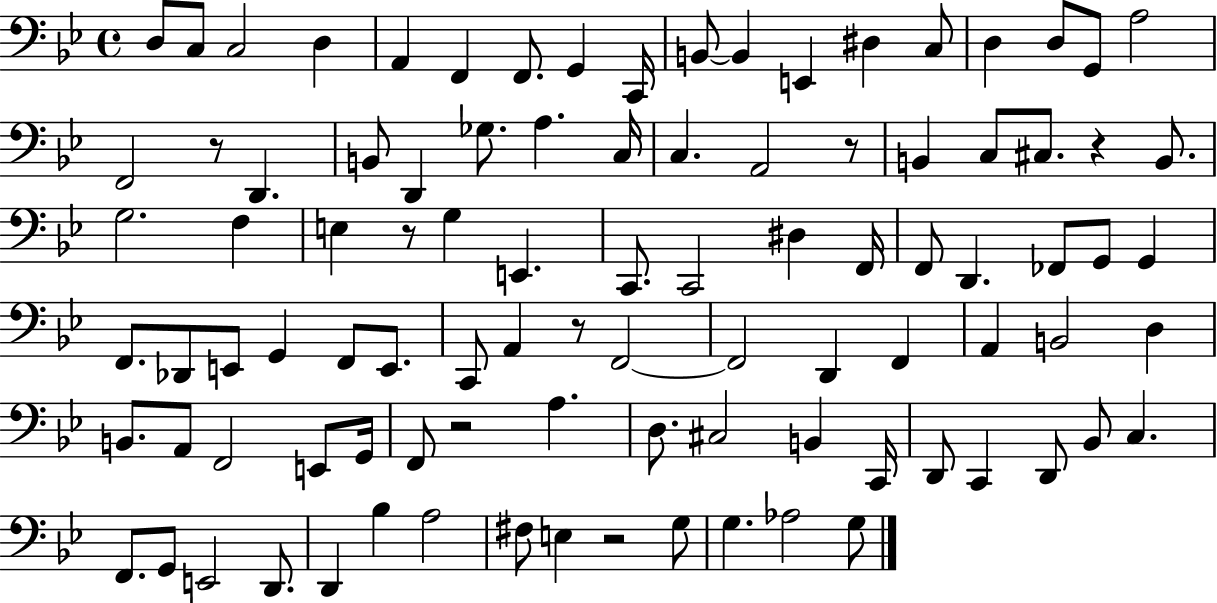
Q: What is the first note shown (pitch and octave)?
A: D3